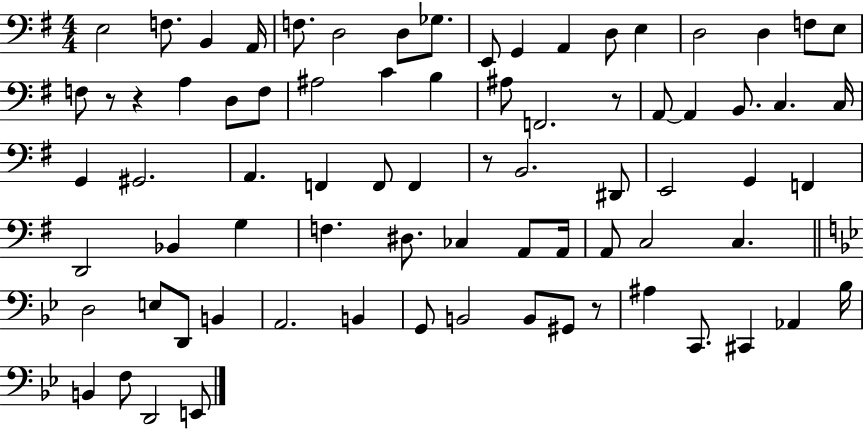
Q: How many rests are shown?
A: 5